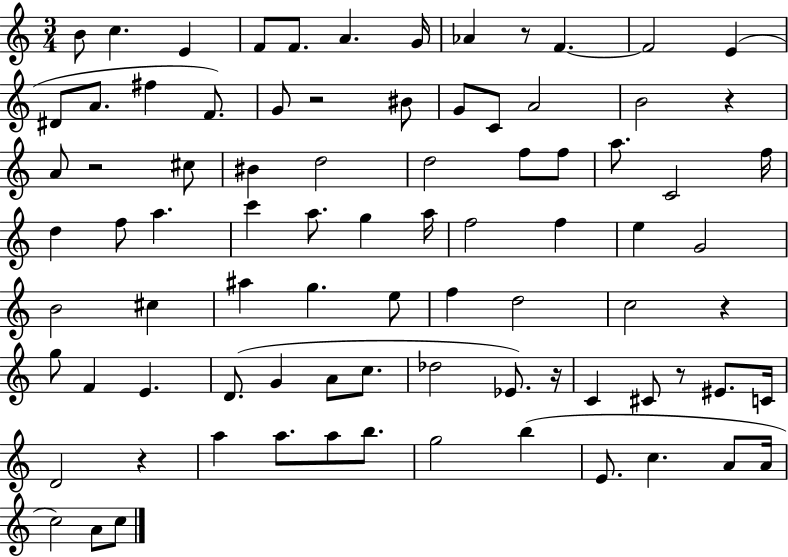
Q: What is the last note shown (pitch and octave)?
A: C5